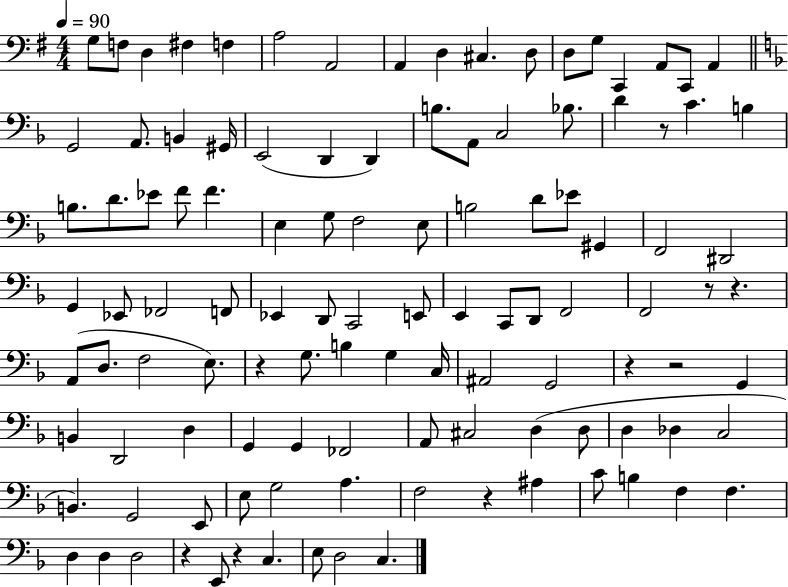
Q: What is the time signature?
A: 4/4